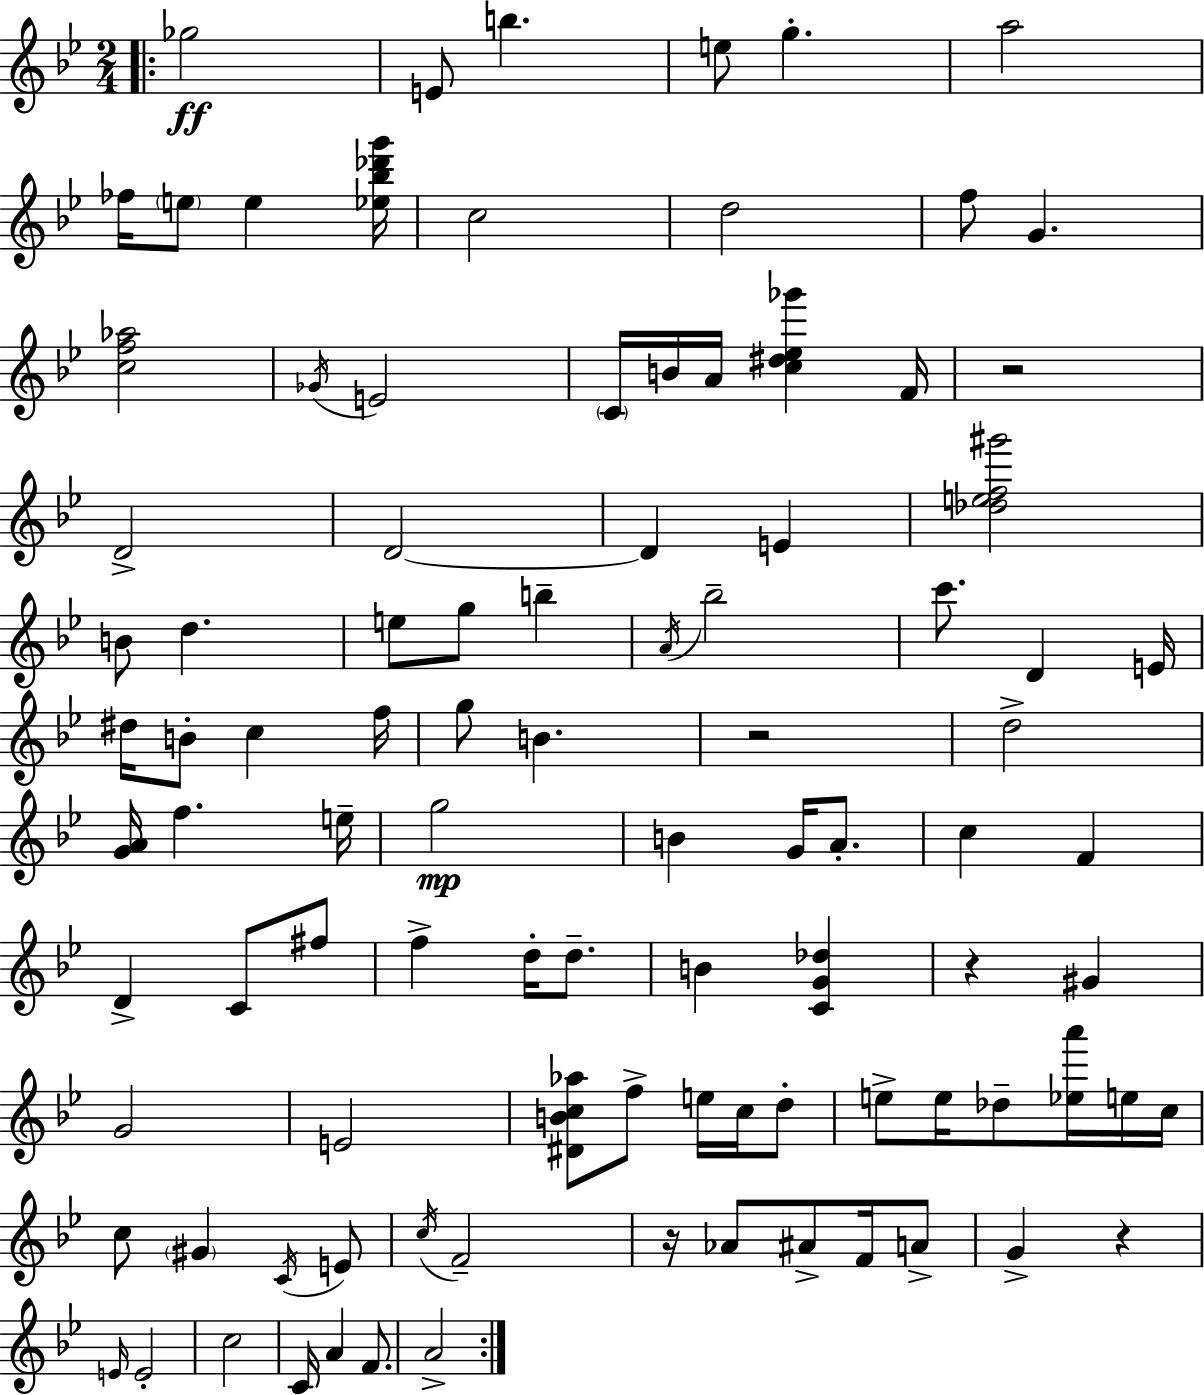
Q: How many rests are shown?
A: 5